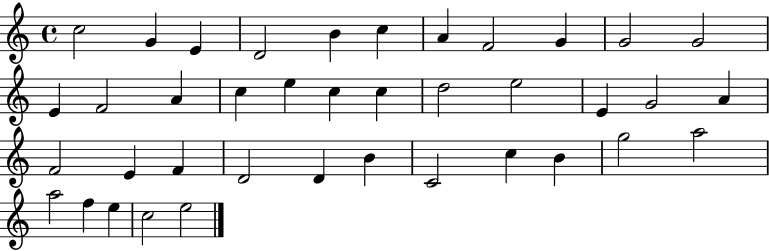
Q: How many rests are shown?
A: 0